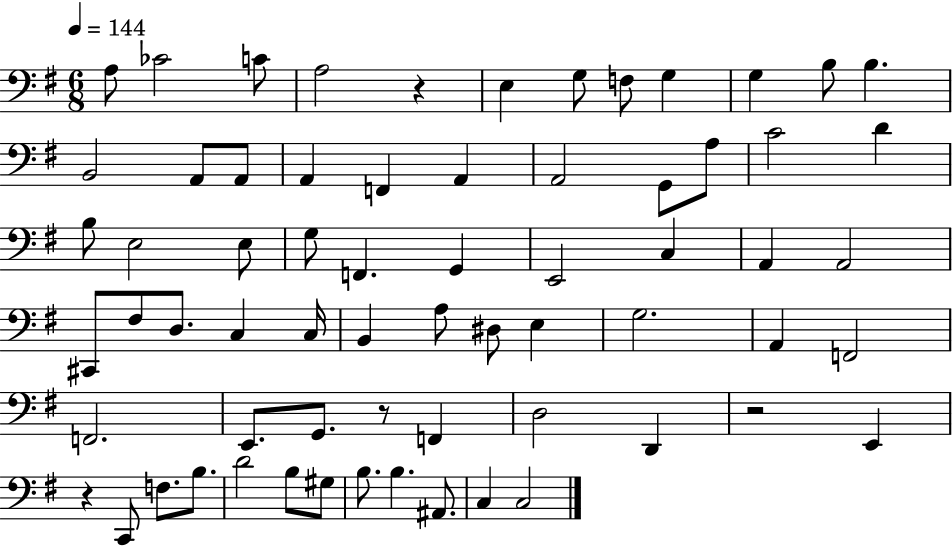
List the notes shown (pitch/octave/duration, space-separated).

A3/e Cb4/h C4/e A3/h R/q E3/q G3/e F3/e G3/q G3/q B3/e B3/q. B2/h A2/e A2/e A2/q F2/q A2/q A2/h G2/e A3/e C4/h D4/q B3/e E3/h E3/e G3/e F2/q. G2/q E2/h C3/q A2/q A2/h C#2/e F#3/e D3/e. C3/q C3/s B2/q A3/e D#3/e E3/q G3/h. A2/q F2/h F2/h. E2/e. G2/e. R/e F2/q D3/h D2/q R/h E2/q R/q C2/e F3/e. B3/e. D4/h B3/e G#3/e B3/e. B3/q. A#2/e. C3/q C3/h